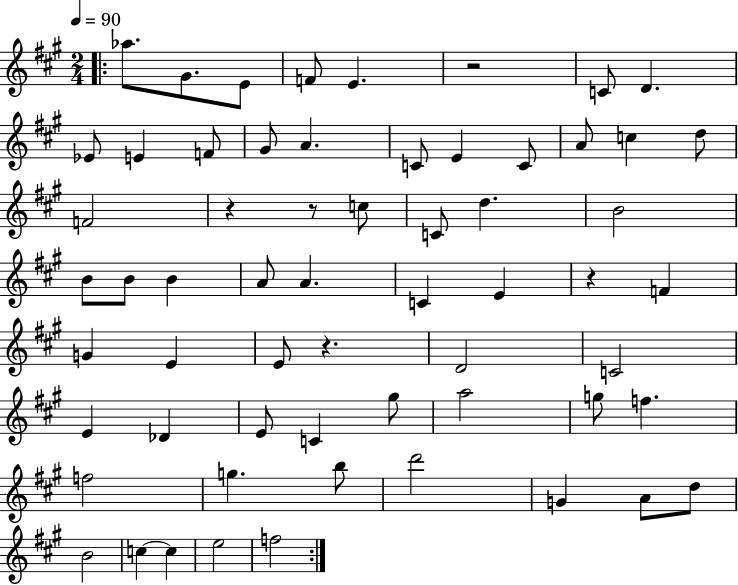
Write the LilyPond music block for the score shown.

{
  \clef treble
  \numericTimeSignature
  \time 2/4
  \key a \major
  \tempo 4 = 90
  \repeat volta 2 { \bar ".|:" aes''8. gis'8. e'8 | f'8 e'4. | r2 | c'8 d'4. | \break ees'8 e'4 f'8 | gis'8 a'4. | c'8 e'4 c'8 | a'8 c''4 d''8 | \break f'2 | r4 r8 c''8 | c'8 d''4. | b'2 | \break b'8 b'8 b'4 | a'8 a'4. | c'4 e'4 | r4 f'4 | \break g'4 e'4 | e'8 r4. | d'2 | c'2 | \break e'4 des'4 | e'8 c'4 gis''8 | a''2 | g''8 f''4. | \break f''2 | g''4. b''8 | d'''2 | g'4 a'8 d''8 | \break b'2 | c''4~ c''4 | e''2 | f''2 | \break }
}